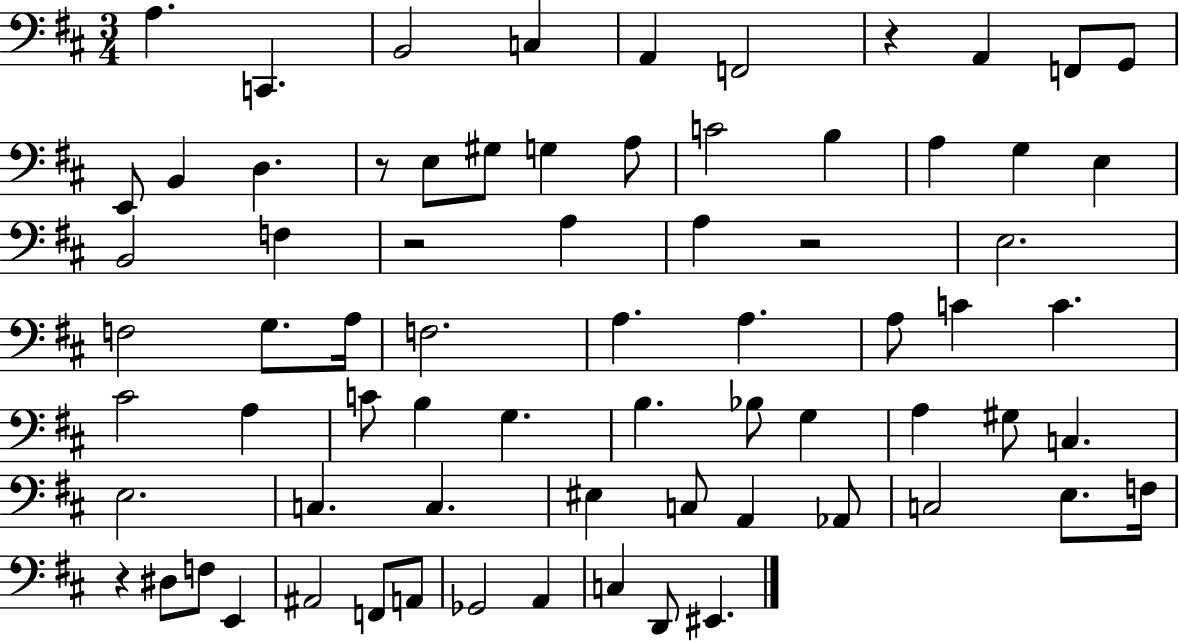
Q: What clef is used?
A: bass